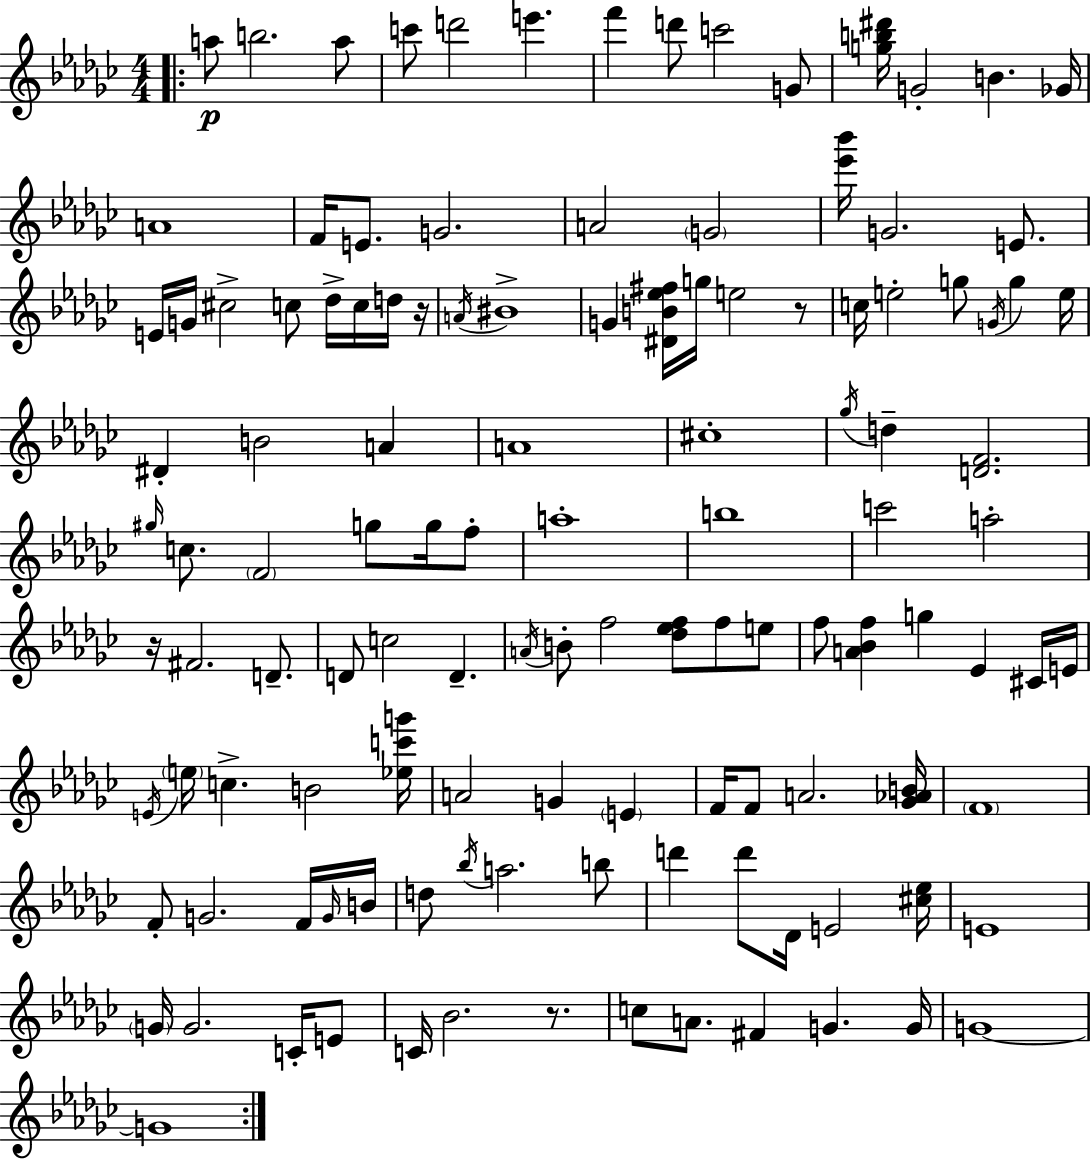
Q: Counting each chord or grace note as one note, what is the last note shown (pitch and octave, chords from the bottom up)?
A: G4